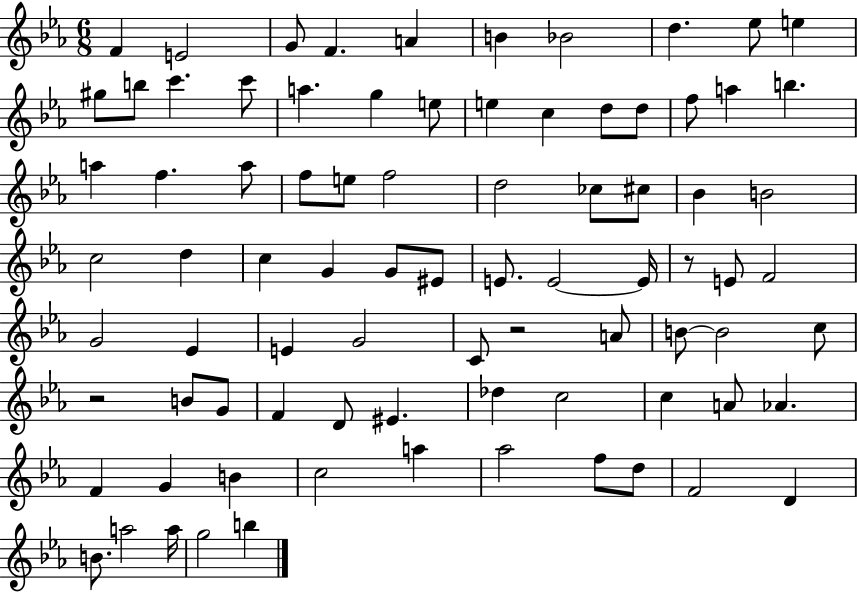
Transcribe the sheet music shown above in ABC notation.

X:1
T:
M:6/8
L:1/8
K:Eb
F2 =E4 | G F3 =A2 | =B2 _B4 | d3 e =e2 |
^g =b c'3 c' | =a3 g2 =e | =e2 c2 d d | f =a2 =b3 |
=a2 f3 =a | f =e f4 | d4 _c ^c | B2 =B4 |
c4 d2 | c2 G2 G ^E | =E3/2 =E4- =E/2 | z =E F4 |
G4 E2 | =E2 G4 | C z4 =A | =B- =B4 c |
z4 =B G | F2 D ^E3 | _d2 c4 | c2 =A _A3 |
F2 G2 =B2 | c4 =a2 | a4 f d | F4 D2 |
=B3/2 =a4 =a/2 | g4 =b2 |]